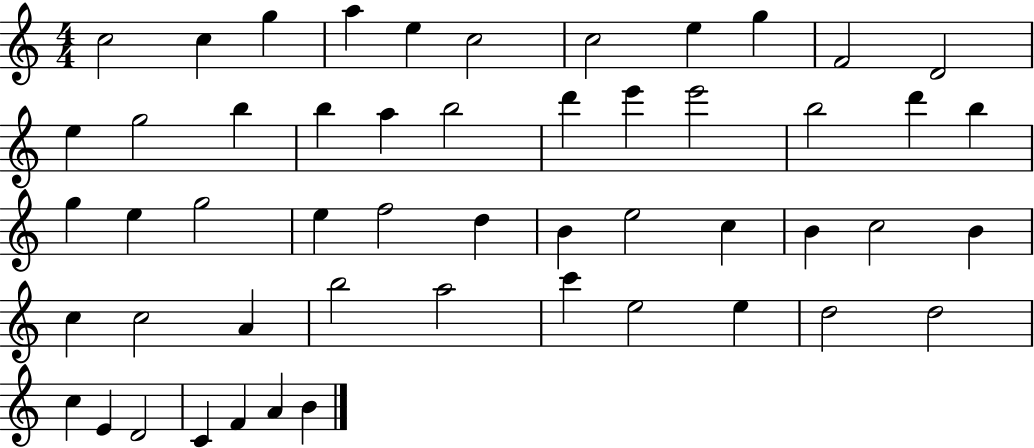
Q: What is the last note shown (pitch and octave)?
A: B4